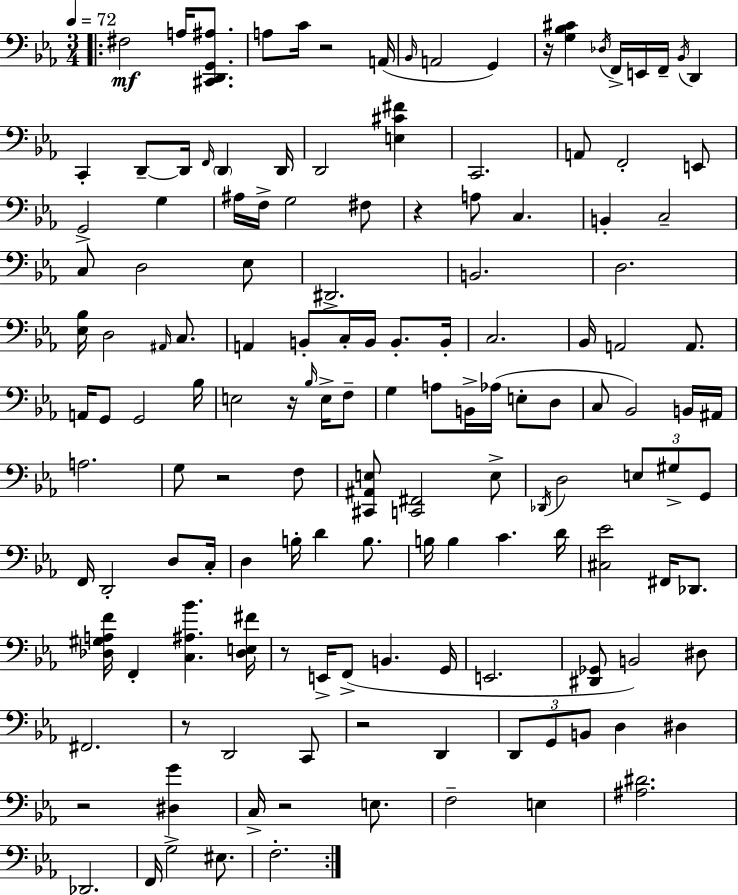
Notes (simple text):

F#3/h A3/s [C#2,D2,G2,A#3]/e. A3/e C4/s R/h A2/s {Bb2/s} A2/h G2/q R/s [G3,Bb3,C#4]/q {Db3/s} F2/s E2/s F2/s {Bb2/s} D2/q C2/q D2/e D2/s {F2/s} D2/q D2/s D2/h [E3,C#4,F#4]/q C2/h. A2/e F2/h E2/e G2/h G3/q A#3/s F3/s G3/h F#3/e R/q A3/e C3/q. B2/q C3/h C3/e D3/h Eb3/e D#2/h. B2/h. D3/h. [Eb3,Bb3]/s D3/h {A#2/s} C3/e. A2/q B2/e C3/s B2/s B2/e. B2/s C3/h. Bb2/s A2/h A2/e. A2/s G2/e G2/h Bb3/s E3/h R/s {Bb3/s} E3/s F3/e G3/q A3/e B2/s Ab3/s E3/e D3/e C3/e Bb2/h B2/s A#2/s A3/h. G3/e R/h F3/e [C#2,A#2,E3]/e [C2,F#2]/h E3/e {Db2/s} D3/h 3(E3/e G#3/e G2/e) F2/s D2/h D3/e C3/s D3/q B3/s D4/q B3/e. B3/s B3/q C4/q. D4/s [C#3,Eb4]/h F#2/s Db2/e. [Db3,G#3,A3,F4]/s F2/q [C3,A#3,Bb4]/q. [Db3,E3,F#4]/s R/e E2/s F2/e B2/q. G2/s E2/h. [D#2,Gb2]/e B2/h D#3/e F#2/h. R/e D2/h C2/e R/h D2/q 3(D2/e G2/e B2/e) D3/q D#3/q R/h [D#3,G4]/q C3/s R/h E3/e. F3/h E3/q [A#3,D#4]/h. Db2/h. F2/s G3/h E#3/e. F3/h.